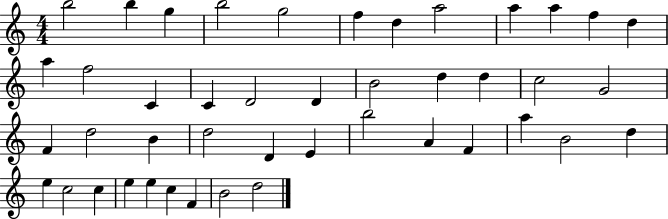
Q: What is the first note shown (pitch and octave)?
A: B5